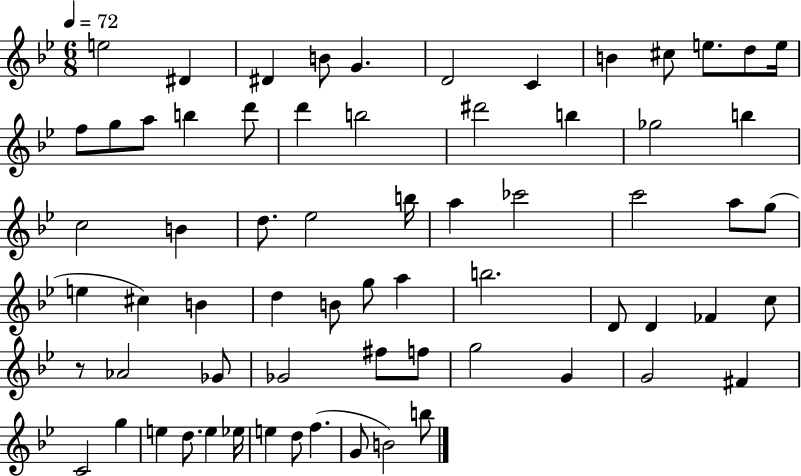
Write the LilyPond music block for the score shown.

{
  \clef treble
  \numericTimeSignature
  \time 6/8
  \key bes \major
  \tempo 4 = 72
  e''2 dis'4 | dis'4 b'8 g'4. | d'2 c'4 | b'4 cis''8 e''8. d''8 e''16 | \break f''8 g''8 a''8 b''4 d'''8 | d'''4 b''2 | dis'''2 b''4 | ges''2 b''4 | \break c''2 b'4 | d''8. ees''2 b''16 | a''4 ces'''2 | c'''2 a''8 g''8( | \break e''4 cis''4) b'4 | d''4 b'8 g''8 a''4 | b''2. | d'8 d'4 fes'4 c''8 | \break r8 aes'2 ges'8 | ges'2 fis''8 f''8 | g''2 g'4 | g'2 fis'4 | \break c'2 g''4 | e''4 d''8. e''4 ees''16 | e''4 d''8 f''4.( | g'8 b'2) b''8 | \break \bar "|."
}